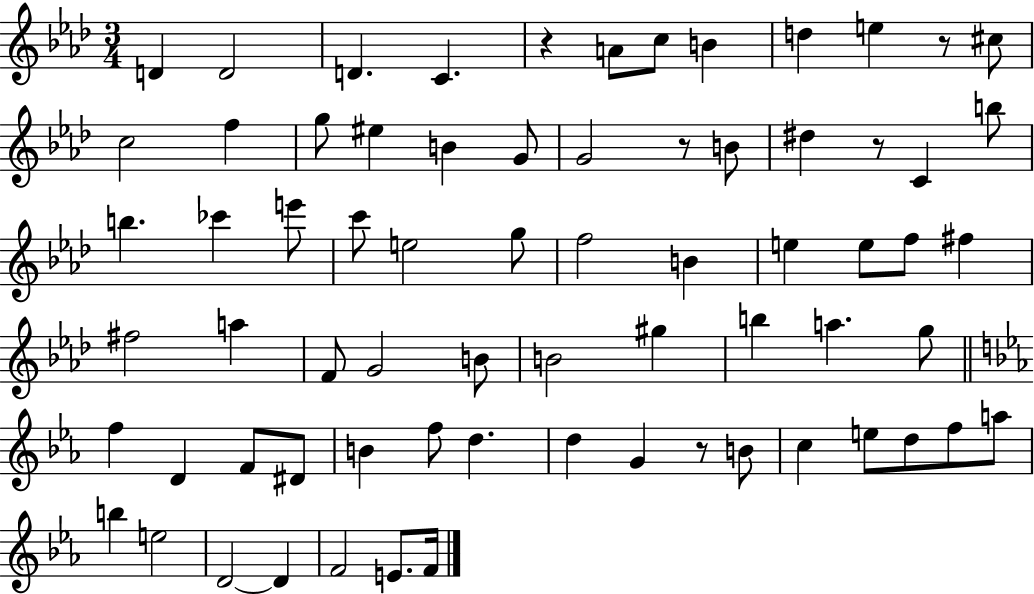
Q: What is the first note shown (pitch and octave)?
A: D4